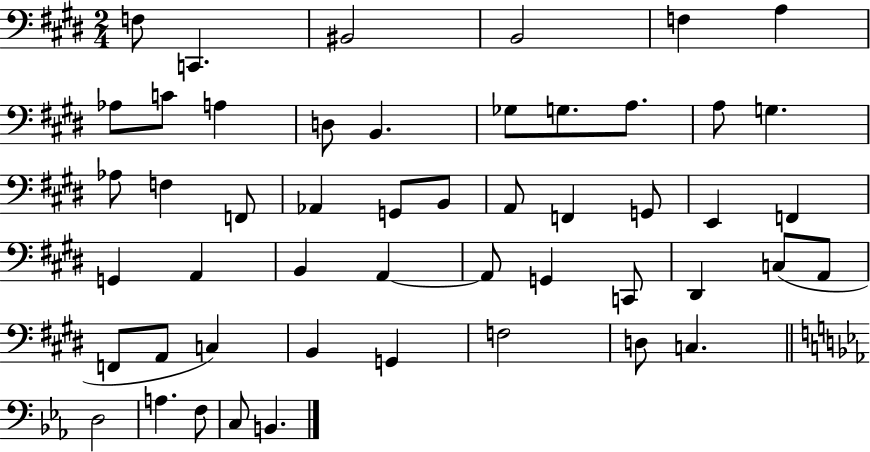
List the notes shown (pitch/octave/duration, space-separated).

F3/e C2/q. B#2/h B2/h F3/q A3/q Ab3/e C4/e A3/q D3/e B2/q. Gb3/e G3/e. A3/e. A3/e G3/q. Ab3/e F3/q F2/e Ab2/q G2/e B2/e A2/e F2/q G2/e E2/q F2/q G2/q A2/q B2/q A2/q A2/e G2/q C2/e D#2/q C3/e A2/e F2/e A2/e C3/q B2/q G2/q F3/h D3/e C3/q. D3/h A3/q. F3/e C3/e B2/q.